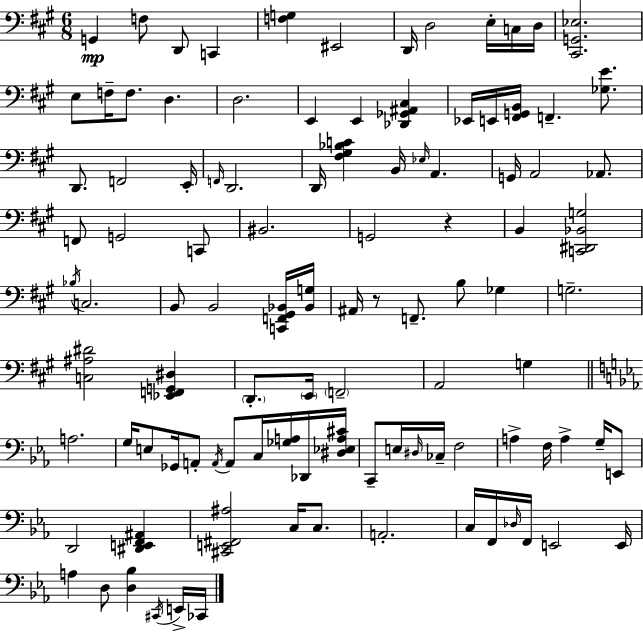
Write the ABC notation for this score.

X:1
T:
M:6/8
L:1/8
K:A clef=bass
!mp!=G,,2 =F, D,, =C,,2 | [=F,=G,]2 ^E,,4 | D,,/2 D,4 .E,/2 =C,/2 D,/2 | [C,,=G,,_E,]6 |
E, !tenuto!=F,/2 =F,3/2 D,3 | D,6 | E,,2 E,,2 [_D,,_G,,^A,,C,]2 | _E,,/2 =E,,/2 [F,,=G,,B,,]/2 !tenuto!=F,,3 [_G,=E]3/2 |
D,,3/2 =F,,4 .E,,/2 | {=F,,/2} D,,6 | D,,/2 [F,G,_B,=C]2 =B,,/2 {_E,/2} A,,3 | =G,,/2 A,,4 _A,,3/2 |
=F,, =G,,4 =C,, | ^B,,6 | =G,,4 z2 | B,,2 [=C,,^D,,_B,,=G,]4 |
{/_B,/2} =C,6 | B,, B,,4 [=C,,=F,,G,,_B,,]/2 [_B,,=G,]/2 | ^A,,/2 z !tenuto!=F,,3/2 B, _G,2 | !tenuto!=G,6 |
[=C,^A,^D]4 [_E,,=F,,=G,,^D,]2 | .D,,3/2 E,,/2 !tenuto!=F,,4 | A,,4 =G,2 ||
K:Eb clef=bass
=A,6 | G,/2 =E, _G,,/2 .=A,, {/=A,,/2} =A,, C,/2 [_G,=A,]/2 _D,,/2 [^D,_E,=A,^C]/2 | !tenuto!C,, =E,/2 {^D,/2} !tenuto!_C,/2 F,4 | !accent!=A,2 F,/2 !accent!=A,2 !tenuto!G,/2 =E,, |
D,,4 [^D,,=E,,F,,^A,,]2 | [^C,,=E,,^F,,^A,]4 =C,/2 =C,3/2 | .=A,,6 | C,/2 F,,/2 {_D,/2} F,,/2 =E,,4 =E,,/2 |
=A,2 D, [D,B,]2 {/^C,,/2} !accent!=E,,/2 _C,,/2 |]